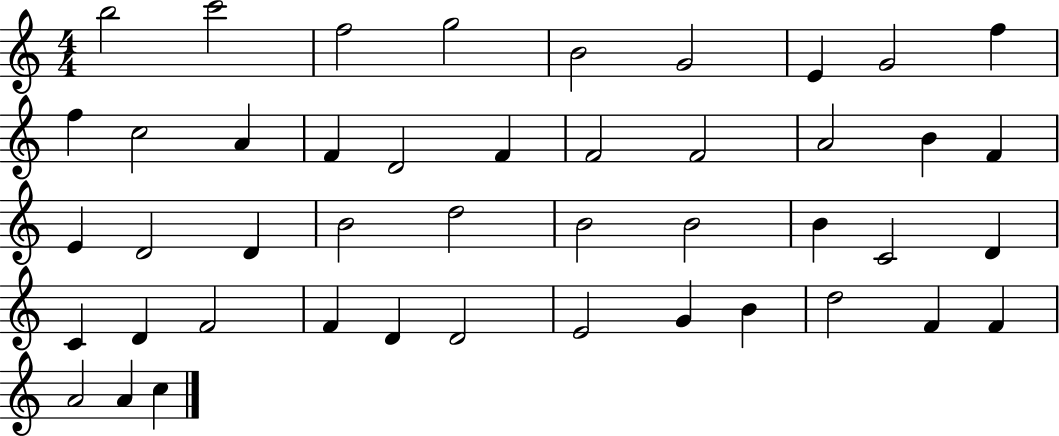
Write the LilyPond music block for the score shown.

{
  \clef treble
  \numericTimeSignature
  \time 4/4
  \key c \major
  b''2 c'''2 | f''2 g''2 | b'2 g'2 | e'4 g'2 f''4 | \break f''4 c''2 a'4 | f'4 d'2 f'4 | f'2 f'2 | a'2 b'4 f'4 | \break e'4 d'2 d'4 | b'2 d''2 | b'2 b'2 | b'4 c'2 d'4 | \break c'4 d'4 f'2 | f'4 d'4 d'2 | e'2 g'4 b'4 | d''2 f'4 f'4 | \break a'2 a'4 c''4 | \bar "|."
}